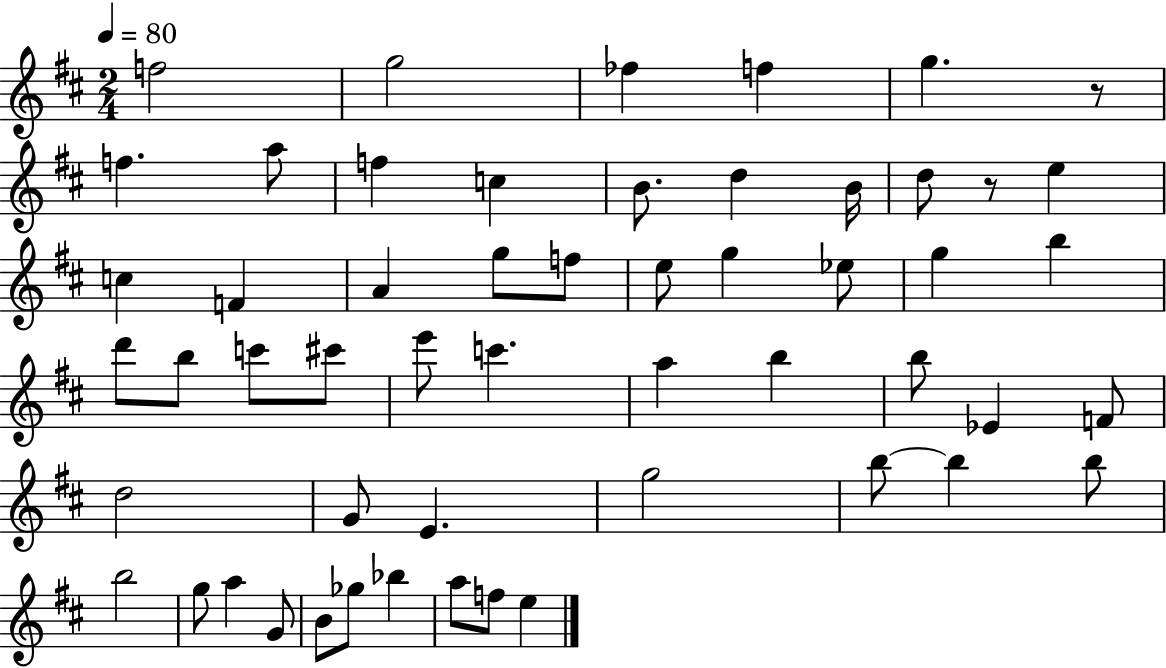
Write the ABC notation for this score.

X:1
T:
M:2/4
L:1/8
Q:1/4=80
K:D
=f4 | g4 | _f2 =f2 | g3 z |
=f3 a | =f2 =c2 | B3/2 d2 B/2 | d z e2 |
=c2 =F2 | A2 g =f | e g2 _e | g2 b2 |
d' b =c' ^c' | e' =c'3 | a2 b2 | b _E2 =F |
d4 | G E3 | g4 | b- b2 b |
b4 | g a2 G | B _g _b2 | a =f e2 |]